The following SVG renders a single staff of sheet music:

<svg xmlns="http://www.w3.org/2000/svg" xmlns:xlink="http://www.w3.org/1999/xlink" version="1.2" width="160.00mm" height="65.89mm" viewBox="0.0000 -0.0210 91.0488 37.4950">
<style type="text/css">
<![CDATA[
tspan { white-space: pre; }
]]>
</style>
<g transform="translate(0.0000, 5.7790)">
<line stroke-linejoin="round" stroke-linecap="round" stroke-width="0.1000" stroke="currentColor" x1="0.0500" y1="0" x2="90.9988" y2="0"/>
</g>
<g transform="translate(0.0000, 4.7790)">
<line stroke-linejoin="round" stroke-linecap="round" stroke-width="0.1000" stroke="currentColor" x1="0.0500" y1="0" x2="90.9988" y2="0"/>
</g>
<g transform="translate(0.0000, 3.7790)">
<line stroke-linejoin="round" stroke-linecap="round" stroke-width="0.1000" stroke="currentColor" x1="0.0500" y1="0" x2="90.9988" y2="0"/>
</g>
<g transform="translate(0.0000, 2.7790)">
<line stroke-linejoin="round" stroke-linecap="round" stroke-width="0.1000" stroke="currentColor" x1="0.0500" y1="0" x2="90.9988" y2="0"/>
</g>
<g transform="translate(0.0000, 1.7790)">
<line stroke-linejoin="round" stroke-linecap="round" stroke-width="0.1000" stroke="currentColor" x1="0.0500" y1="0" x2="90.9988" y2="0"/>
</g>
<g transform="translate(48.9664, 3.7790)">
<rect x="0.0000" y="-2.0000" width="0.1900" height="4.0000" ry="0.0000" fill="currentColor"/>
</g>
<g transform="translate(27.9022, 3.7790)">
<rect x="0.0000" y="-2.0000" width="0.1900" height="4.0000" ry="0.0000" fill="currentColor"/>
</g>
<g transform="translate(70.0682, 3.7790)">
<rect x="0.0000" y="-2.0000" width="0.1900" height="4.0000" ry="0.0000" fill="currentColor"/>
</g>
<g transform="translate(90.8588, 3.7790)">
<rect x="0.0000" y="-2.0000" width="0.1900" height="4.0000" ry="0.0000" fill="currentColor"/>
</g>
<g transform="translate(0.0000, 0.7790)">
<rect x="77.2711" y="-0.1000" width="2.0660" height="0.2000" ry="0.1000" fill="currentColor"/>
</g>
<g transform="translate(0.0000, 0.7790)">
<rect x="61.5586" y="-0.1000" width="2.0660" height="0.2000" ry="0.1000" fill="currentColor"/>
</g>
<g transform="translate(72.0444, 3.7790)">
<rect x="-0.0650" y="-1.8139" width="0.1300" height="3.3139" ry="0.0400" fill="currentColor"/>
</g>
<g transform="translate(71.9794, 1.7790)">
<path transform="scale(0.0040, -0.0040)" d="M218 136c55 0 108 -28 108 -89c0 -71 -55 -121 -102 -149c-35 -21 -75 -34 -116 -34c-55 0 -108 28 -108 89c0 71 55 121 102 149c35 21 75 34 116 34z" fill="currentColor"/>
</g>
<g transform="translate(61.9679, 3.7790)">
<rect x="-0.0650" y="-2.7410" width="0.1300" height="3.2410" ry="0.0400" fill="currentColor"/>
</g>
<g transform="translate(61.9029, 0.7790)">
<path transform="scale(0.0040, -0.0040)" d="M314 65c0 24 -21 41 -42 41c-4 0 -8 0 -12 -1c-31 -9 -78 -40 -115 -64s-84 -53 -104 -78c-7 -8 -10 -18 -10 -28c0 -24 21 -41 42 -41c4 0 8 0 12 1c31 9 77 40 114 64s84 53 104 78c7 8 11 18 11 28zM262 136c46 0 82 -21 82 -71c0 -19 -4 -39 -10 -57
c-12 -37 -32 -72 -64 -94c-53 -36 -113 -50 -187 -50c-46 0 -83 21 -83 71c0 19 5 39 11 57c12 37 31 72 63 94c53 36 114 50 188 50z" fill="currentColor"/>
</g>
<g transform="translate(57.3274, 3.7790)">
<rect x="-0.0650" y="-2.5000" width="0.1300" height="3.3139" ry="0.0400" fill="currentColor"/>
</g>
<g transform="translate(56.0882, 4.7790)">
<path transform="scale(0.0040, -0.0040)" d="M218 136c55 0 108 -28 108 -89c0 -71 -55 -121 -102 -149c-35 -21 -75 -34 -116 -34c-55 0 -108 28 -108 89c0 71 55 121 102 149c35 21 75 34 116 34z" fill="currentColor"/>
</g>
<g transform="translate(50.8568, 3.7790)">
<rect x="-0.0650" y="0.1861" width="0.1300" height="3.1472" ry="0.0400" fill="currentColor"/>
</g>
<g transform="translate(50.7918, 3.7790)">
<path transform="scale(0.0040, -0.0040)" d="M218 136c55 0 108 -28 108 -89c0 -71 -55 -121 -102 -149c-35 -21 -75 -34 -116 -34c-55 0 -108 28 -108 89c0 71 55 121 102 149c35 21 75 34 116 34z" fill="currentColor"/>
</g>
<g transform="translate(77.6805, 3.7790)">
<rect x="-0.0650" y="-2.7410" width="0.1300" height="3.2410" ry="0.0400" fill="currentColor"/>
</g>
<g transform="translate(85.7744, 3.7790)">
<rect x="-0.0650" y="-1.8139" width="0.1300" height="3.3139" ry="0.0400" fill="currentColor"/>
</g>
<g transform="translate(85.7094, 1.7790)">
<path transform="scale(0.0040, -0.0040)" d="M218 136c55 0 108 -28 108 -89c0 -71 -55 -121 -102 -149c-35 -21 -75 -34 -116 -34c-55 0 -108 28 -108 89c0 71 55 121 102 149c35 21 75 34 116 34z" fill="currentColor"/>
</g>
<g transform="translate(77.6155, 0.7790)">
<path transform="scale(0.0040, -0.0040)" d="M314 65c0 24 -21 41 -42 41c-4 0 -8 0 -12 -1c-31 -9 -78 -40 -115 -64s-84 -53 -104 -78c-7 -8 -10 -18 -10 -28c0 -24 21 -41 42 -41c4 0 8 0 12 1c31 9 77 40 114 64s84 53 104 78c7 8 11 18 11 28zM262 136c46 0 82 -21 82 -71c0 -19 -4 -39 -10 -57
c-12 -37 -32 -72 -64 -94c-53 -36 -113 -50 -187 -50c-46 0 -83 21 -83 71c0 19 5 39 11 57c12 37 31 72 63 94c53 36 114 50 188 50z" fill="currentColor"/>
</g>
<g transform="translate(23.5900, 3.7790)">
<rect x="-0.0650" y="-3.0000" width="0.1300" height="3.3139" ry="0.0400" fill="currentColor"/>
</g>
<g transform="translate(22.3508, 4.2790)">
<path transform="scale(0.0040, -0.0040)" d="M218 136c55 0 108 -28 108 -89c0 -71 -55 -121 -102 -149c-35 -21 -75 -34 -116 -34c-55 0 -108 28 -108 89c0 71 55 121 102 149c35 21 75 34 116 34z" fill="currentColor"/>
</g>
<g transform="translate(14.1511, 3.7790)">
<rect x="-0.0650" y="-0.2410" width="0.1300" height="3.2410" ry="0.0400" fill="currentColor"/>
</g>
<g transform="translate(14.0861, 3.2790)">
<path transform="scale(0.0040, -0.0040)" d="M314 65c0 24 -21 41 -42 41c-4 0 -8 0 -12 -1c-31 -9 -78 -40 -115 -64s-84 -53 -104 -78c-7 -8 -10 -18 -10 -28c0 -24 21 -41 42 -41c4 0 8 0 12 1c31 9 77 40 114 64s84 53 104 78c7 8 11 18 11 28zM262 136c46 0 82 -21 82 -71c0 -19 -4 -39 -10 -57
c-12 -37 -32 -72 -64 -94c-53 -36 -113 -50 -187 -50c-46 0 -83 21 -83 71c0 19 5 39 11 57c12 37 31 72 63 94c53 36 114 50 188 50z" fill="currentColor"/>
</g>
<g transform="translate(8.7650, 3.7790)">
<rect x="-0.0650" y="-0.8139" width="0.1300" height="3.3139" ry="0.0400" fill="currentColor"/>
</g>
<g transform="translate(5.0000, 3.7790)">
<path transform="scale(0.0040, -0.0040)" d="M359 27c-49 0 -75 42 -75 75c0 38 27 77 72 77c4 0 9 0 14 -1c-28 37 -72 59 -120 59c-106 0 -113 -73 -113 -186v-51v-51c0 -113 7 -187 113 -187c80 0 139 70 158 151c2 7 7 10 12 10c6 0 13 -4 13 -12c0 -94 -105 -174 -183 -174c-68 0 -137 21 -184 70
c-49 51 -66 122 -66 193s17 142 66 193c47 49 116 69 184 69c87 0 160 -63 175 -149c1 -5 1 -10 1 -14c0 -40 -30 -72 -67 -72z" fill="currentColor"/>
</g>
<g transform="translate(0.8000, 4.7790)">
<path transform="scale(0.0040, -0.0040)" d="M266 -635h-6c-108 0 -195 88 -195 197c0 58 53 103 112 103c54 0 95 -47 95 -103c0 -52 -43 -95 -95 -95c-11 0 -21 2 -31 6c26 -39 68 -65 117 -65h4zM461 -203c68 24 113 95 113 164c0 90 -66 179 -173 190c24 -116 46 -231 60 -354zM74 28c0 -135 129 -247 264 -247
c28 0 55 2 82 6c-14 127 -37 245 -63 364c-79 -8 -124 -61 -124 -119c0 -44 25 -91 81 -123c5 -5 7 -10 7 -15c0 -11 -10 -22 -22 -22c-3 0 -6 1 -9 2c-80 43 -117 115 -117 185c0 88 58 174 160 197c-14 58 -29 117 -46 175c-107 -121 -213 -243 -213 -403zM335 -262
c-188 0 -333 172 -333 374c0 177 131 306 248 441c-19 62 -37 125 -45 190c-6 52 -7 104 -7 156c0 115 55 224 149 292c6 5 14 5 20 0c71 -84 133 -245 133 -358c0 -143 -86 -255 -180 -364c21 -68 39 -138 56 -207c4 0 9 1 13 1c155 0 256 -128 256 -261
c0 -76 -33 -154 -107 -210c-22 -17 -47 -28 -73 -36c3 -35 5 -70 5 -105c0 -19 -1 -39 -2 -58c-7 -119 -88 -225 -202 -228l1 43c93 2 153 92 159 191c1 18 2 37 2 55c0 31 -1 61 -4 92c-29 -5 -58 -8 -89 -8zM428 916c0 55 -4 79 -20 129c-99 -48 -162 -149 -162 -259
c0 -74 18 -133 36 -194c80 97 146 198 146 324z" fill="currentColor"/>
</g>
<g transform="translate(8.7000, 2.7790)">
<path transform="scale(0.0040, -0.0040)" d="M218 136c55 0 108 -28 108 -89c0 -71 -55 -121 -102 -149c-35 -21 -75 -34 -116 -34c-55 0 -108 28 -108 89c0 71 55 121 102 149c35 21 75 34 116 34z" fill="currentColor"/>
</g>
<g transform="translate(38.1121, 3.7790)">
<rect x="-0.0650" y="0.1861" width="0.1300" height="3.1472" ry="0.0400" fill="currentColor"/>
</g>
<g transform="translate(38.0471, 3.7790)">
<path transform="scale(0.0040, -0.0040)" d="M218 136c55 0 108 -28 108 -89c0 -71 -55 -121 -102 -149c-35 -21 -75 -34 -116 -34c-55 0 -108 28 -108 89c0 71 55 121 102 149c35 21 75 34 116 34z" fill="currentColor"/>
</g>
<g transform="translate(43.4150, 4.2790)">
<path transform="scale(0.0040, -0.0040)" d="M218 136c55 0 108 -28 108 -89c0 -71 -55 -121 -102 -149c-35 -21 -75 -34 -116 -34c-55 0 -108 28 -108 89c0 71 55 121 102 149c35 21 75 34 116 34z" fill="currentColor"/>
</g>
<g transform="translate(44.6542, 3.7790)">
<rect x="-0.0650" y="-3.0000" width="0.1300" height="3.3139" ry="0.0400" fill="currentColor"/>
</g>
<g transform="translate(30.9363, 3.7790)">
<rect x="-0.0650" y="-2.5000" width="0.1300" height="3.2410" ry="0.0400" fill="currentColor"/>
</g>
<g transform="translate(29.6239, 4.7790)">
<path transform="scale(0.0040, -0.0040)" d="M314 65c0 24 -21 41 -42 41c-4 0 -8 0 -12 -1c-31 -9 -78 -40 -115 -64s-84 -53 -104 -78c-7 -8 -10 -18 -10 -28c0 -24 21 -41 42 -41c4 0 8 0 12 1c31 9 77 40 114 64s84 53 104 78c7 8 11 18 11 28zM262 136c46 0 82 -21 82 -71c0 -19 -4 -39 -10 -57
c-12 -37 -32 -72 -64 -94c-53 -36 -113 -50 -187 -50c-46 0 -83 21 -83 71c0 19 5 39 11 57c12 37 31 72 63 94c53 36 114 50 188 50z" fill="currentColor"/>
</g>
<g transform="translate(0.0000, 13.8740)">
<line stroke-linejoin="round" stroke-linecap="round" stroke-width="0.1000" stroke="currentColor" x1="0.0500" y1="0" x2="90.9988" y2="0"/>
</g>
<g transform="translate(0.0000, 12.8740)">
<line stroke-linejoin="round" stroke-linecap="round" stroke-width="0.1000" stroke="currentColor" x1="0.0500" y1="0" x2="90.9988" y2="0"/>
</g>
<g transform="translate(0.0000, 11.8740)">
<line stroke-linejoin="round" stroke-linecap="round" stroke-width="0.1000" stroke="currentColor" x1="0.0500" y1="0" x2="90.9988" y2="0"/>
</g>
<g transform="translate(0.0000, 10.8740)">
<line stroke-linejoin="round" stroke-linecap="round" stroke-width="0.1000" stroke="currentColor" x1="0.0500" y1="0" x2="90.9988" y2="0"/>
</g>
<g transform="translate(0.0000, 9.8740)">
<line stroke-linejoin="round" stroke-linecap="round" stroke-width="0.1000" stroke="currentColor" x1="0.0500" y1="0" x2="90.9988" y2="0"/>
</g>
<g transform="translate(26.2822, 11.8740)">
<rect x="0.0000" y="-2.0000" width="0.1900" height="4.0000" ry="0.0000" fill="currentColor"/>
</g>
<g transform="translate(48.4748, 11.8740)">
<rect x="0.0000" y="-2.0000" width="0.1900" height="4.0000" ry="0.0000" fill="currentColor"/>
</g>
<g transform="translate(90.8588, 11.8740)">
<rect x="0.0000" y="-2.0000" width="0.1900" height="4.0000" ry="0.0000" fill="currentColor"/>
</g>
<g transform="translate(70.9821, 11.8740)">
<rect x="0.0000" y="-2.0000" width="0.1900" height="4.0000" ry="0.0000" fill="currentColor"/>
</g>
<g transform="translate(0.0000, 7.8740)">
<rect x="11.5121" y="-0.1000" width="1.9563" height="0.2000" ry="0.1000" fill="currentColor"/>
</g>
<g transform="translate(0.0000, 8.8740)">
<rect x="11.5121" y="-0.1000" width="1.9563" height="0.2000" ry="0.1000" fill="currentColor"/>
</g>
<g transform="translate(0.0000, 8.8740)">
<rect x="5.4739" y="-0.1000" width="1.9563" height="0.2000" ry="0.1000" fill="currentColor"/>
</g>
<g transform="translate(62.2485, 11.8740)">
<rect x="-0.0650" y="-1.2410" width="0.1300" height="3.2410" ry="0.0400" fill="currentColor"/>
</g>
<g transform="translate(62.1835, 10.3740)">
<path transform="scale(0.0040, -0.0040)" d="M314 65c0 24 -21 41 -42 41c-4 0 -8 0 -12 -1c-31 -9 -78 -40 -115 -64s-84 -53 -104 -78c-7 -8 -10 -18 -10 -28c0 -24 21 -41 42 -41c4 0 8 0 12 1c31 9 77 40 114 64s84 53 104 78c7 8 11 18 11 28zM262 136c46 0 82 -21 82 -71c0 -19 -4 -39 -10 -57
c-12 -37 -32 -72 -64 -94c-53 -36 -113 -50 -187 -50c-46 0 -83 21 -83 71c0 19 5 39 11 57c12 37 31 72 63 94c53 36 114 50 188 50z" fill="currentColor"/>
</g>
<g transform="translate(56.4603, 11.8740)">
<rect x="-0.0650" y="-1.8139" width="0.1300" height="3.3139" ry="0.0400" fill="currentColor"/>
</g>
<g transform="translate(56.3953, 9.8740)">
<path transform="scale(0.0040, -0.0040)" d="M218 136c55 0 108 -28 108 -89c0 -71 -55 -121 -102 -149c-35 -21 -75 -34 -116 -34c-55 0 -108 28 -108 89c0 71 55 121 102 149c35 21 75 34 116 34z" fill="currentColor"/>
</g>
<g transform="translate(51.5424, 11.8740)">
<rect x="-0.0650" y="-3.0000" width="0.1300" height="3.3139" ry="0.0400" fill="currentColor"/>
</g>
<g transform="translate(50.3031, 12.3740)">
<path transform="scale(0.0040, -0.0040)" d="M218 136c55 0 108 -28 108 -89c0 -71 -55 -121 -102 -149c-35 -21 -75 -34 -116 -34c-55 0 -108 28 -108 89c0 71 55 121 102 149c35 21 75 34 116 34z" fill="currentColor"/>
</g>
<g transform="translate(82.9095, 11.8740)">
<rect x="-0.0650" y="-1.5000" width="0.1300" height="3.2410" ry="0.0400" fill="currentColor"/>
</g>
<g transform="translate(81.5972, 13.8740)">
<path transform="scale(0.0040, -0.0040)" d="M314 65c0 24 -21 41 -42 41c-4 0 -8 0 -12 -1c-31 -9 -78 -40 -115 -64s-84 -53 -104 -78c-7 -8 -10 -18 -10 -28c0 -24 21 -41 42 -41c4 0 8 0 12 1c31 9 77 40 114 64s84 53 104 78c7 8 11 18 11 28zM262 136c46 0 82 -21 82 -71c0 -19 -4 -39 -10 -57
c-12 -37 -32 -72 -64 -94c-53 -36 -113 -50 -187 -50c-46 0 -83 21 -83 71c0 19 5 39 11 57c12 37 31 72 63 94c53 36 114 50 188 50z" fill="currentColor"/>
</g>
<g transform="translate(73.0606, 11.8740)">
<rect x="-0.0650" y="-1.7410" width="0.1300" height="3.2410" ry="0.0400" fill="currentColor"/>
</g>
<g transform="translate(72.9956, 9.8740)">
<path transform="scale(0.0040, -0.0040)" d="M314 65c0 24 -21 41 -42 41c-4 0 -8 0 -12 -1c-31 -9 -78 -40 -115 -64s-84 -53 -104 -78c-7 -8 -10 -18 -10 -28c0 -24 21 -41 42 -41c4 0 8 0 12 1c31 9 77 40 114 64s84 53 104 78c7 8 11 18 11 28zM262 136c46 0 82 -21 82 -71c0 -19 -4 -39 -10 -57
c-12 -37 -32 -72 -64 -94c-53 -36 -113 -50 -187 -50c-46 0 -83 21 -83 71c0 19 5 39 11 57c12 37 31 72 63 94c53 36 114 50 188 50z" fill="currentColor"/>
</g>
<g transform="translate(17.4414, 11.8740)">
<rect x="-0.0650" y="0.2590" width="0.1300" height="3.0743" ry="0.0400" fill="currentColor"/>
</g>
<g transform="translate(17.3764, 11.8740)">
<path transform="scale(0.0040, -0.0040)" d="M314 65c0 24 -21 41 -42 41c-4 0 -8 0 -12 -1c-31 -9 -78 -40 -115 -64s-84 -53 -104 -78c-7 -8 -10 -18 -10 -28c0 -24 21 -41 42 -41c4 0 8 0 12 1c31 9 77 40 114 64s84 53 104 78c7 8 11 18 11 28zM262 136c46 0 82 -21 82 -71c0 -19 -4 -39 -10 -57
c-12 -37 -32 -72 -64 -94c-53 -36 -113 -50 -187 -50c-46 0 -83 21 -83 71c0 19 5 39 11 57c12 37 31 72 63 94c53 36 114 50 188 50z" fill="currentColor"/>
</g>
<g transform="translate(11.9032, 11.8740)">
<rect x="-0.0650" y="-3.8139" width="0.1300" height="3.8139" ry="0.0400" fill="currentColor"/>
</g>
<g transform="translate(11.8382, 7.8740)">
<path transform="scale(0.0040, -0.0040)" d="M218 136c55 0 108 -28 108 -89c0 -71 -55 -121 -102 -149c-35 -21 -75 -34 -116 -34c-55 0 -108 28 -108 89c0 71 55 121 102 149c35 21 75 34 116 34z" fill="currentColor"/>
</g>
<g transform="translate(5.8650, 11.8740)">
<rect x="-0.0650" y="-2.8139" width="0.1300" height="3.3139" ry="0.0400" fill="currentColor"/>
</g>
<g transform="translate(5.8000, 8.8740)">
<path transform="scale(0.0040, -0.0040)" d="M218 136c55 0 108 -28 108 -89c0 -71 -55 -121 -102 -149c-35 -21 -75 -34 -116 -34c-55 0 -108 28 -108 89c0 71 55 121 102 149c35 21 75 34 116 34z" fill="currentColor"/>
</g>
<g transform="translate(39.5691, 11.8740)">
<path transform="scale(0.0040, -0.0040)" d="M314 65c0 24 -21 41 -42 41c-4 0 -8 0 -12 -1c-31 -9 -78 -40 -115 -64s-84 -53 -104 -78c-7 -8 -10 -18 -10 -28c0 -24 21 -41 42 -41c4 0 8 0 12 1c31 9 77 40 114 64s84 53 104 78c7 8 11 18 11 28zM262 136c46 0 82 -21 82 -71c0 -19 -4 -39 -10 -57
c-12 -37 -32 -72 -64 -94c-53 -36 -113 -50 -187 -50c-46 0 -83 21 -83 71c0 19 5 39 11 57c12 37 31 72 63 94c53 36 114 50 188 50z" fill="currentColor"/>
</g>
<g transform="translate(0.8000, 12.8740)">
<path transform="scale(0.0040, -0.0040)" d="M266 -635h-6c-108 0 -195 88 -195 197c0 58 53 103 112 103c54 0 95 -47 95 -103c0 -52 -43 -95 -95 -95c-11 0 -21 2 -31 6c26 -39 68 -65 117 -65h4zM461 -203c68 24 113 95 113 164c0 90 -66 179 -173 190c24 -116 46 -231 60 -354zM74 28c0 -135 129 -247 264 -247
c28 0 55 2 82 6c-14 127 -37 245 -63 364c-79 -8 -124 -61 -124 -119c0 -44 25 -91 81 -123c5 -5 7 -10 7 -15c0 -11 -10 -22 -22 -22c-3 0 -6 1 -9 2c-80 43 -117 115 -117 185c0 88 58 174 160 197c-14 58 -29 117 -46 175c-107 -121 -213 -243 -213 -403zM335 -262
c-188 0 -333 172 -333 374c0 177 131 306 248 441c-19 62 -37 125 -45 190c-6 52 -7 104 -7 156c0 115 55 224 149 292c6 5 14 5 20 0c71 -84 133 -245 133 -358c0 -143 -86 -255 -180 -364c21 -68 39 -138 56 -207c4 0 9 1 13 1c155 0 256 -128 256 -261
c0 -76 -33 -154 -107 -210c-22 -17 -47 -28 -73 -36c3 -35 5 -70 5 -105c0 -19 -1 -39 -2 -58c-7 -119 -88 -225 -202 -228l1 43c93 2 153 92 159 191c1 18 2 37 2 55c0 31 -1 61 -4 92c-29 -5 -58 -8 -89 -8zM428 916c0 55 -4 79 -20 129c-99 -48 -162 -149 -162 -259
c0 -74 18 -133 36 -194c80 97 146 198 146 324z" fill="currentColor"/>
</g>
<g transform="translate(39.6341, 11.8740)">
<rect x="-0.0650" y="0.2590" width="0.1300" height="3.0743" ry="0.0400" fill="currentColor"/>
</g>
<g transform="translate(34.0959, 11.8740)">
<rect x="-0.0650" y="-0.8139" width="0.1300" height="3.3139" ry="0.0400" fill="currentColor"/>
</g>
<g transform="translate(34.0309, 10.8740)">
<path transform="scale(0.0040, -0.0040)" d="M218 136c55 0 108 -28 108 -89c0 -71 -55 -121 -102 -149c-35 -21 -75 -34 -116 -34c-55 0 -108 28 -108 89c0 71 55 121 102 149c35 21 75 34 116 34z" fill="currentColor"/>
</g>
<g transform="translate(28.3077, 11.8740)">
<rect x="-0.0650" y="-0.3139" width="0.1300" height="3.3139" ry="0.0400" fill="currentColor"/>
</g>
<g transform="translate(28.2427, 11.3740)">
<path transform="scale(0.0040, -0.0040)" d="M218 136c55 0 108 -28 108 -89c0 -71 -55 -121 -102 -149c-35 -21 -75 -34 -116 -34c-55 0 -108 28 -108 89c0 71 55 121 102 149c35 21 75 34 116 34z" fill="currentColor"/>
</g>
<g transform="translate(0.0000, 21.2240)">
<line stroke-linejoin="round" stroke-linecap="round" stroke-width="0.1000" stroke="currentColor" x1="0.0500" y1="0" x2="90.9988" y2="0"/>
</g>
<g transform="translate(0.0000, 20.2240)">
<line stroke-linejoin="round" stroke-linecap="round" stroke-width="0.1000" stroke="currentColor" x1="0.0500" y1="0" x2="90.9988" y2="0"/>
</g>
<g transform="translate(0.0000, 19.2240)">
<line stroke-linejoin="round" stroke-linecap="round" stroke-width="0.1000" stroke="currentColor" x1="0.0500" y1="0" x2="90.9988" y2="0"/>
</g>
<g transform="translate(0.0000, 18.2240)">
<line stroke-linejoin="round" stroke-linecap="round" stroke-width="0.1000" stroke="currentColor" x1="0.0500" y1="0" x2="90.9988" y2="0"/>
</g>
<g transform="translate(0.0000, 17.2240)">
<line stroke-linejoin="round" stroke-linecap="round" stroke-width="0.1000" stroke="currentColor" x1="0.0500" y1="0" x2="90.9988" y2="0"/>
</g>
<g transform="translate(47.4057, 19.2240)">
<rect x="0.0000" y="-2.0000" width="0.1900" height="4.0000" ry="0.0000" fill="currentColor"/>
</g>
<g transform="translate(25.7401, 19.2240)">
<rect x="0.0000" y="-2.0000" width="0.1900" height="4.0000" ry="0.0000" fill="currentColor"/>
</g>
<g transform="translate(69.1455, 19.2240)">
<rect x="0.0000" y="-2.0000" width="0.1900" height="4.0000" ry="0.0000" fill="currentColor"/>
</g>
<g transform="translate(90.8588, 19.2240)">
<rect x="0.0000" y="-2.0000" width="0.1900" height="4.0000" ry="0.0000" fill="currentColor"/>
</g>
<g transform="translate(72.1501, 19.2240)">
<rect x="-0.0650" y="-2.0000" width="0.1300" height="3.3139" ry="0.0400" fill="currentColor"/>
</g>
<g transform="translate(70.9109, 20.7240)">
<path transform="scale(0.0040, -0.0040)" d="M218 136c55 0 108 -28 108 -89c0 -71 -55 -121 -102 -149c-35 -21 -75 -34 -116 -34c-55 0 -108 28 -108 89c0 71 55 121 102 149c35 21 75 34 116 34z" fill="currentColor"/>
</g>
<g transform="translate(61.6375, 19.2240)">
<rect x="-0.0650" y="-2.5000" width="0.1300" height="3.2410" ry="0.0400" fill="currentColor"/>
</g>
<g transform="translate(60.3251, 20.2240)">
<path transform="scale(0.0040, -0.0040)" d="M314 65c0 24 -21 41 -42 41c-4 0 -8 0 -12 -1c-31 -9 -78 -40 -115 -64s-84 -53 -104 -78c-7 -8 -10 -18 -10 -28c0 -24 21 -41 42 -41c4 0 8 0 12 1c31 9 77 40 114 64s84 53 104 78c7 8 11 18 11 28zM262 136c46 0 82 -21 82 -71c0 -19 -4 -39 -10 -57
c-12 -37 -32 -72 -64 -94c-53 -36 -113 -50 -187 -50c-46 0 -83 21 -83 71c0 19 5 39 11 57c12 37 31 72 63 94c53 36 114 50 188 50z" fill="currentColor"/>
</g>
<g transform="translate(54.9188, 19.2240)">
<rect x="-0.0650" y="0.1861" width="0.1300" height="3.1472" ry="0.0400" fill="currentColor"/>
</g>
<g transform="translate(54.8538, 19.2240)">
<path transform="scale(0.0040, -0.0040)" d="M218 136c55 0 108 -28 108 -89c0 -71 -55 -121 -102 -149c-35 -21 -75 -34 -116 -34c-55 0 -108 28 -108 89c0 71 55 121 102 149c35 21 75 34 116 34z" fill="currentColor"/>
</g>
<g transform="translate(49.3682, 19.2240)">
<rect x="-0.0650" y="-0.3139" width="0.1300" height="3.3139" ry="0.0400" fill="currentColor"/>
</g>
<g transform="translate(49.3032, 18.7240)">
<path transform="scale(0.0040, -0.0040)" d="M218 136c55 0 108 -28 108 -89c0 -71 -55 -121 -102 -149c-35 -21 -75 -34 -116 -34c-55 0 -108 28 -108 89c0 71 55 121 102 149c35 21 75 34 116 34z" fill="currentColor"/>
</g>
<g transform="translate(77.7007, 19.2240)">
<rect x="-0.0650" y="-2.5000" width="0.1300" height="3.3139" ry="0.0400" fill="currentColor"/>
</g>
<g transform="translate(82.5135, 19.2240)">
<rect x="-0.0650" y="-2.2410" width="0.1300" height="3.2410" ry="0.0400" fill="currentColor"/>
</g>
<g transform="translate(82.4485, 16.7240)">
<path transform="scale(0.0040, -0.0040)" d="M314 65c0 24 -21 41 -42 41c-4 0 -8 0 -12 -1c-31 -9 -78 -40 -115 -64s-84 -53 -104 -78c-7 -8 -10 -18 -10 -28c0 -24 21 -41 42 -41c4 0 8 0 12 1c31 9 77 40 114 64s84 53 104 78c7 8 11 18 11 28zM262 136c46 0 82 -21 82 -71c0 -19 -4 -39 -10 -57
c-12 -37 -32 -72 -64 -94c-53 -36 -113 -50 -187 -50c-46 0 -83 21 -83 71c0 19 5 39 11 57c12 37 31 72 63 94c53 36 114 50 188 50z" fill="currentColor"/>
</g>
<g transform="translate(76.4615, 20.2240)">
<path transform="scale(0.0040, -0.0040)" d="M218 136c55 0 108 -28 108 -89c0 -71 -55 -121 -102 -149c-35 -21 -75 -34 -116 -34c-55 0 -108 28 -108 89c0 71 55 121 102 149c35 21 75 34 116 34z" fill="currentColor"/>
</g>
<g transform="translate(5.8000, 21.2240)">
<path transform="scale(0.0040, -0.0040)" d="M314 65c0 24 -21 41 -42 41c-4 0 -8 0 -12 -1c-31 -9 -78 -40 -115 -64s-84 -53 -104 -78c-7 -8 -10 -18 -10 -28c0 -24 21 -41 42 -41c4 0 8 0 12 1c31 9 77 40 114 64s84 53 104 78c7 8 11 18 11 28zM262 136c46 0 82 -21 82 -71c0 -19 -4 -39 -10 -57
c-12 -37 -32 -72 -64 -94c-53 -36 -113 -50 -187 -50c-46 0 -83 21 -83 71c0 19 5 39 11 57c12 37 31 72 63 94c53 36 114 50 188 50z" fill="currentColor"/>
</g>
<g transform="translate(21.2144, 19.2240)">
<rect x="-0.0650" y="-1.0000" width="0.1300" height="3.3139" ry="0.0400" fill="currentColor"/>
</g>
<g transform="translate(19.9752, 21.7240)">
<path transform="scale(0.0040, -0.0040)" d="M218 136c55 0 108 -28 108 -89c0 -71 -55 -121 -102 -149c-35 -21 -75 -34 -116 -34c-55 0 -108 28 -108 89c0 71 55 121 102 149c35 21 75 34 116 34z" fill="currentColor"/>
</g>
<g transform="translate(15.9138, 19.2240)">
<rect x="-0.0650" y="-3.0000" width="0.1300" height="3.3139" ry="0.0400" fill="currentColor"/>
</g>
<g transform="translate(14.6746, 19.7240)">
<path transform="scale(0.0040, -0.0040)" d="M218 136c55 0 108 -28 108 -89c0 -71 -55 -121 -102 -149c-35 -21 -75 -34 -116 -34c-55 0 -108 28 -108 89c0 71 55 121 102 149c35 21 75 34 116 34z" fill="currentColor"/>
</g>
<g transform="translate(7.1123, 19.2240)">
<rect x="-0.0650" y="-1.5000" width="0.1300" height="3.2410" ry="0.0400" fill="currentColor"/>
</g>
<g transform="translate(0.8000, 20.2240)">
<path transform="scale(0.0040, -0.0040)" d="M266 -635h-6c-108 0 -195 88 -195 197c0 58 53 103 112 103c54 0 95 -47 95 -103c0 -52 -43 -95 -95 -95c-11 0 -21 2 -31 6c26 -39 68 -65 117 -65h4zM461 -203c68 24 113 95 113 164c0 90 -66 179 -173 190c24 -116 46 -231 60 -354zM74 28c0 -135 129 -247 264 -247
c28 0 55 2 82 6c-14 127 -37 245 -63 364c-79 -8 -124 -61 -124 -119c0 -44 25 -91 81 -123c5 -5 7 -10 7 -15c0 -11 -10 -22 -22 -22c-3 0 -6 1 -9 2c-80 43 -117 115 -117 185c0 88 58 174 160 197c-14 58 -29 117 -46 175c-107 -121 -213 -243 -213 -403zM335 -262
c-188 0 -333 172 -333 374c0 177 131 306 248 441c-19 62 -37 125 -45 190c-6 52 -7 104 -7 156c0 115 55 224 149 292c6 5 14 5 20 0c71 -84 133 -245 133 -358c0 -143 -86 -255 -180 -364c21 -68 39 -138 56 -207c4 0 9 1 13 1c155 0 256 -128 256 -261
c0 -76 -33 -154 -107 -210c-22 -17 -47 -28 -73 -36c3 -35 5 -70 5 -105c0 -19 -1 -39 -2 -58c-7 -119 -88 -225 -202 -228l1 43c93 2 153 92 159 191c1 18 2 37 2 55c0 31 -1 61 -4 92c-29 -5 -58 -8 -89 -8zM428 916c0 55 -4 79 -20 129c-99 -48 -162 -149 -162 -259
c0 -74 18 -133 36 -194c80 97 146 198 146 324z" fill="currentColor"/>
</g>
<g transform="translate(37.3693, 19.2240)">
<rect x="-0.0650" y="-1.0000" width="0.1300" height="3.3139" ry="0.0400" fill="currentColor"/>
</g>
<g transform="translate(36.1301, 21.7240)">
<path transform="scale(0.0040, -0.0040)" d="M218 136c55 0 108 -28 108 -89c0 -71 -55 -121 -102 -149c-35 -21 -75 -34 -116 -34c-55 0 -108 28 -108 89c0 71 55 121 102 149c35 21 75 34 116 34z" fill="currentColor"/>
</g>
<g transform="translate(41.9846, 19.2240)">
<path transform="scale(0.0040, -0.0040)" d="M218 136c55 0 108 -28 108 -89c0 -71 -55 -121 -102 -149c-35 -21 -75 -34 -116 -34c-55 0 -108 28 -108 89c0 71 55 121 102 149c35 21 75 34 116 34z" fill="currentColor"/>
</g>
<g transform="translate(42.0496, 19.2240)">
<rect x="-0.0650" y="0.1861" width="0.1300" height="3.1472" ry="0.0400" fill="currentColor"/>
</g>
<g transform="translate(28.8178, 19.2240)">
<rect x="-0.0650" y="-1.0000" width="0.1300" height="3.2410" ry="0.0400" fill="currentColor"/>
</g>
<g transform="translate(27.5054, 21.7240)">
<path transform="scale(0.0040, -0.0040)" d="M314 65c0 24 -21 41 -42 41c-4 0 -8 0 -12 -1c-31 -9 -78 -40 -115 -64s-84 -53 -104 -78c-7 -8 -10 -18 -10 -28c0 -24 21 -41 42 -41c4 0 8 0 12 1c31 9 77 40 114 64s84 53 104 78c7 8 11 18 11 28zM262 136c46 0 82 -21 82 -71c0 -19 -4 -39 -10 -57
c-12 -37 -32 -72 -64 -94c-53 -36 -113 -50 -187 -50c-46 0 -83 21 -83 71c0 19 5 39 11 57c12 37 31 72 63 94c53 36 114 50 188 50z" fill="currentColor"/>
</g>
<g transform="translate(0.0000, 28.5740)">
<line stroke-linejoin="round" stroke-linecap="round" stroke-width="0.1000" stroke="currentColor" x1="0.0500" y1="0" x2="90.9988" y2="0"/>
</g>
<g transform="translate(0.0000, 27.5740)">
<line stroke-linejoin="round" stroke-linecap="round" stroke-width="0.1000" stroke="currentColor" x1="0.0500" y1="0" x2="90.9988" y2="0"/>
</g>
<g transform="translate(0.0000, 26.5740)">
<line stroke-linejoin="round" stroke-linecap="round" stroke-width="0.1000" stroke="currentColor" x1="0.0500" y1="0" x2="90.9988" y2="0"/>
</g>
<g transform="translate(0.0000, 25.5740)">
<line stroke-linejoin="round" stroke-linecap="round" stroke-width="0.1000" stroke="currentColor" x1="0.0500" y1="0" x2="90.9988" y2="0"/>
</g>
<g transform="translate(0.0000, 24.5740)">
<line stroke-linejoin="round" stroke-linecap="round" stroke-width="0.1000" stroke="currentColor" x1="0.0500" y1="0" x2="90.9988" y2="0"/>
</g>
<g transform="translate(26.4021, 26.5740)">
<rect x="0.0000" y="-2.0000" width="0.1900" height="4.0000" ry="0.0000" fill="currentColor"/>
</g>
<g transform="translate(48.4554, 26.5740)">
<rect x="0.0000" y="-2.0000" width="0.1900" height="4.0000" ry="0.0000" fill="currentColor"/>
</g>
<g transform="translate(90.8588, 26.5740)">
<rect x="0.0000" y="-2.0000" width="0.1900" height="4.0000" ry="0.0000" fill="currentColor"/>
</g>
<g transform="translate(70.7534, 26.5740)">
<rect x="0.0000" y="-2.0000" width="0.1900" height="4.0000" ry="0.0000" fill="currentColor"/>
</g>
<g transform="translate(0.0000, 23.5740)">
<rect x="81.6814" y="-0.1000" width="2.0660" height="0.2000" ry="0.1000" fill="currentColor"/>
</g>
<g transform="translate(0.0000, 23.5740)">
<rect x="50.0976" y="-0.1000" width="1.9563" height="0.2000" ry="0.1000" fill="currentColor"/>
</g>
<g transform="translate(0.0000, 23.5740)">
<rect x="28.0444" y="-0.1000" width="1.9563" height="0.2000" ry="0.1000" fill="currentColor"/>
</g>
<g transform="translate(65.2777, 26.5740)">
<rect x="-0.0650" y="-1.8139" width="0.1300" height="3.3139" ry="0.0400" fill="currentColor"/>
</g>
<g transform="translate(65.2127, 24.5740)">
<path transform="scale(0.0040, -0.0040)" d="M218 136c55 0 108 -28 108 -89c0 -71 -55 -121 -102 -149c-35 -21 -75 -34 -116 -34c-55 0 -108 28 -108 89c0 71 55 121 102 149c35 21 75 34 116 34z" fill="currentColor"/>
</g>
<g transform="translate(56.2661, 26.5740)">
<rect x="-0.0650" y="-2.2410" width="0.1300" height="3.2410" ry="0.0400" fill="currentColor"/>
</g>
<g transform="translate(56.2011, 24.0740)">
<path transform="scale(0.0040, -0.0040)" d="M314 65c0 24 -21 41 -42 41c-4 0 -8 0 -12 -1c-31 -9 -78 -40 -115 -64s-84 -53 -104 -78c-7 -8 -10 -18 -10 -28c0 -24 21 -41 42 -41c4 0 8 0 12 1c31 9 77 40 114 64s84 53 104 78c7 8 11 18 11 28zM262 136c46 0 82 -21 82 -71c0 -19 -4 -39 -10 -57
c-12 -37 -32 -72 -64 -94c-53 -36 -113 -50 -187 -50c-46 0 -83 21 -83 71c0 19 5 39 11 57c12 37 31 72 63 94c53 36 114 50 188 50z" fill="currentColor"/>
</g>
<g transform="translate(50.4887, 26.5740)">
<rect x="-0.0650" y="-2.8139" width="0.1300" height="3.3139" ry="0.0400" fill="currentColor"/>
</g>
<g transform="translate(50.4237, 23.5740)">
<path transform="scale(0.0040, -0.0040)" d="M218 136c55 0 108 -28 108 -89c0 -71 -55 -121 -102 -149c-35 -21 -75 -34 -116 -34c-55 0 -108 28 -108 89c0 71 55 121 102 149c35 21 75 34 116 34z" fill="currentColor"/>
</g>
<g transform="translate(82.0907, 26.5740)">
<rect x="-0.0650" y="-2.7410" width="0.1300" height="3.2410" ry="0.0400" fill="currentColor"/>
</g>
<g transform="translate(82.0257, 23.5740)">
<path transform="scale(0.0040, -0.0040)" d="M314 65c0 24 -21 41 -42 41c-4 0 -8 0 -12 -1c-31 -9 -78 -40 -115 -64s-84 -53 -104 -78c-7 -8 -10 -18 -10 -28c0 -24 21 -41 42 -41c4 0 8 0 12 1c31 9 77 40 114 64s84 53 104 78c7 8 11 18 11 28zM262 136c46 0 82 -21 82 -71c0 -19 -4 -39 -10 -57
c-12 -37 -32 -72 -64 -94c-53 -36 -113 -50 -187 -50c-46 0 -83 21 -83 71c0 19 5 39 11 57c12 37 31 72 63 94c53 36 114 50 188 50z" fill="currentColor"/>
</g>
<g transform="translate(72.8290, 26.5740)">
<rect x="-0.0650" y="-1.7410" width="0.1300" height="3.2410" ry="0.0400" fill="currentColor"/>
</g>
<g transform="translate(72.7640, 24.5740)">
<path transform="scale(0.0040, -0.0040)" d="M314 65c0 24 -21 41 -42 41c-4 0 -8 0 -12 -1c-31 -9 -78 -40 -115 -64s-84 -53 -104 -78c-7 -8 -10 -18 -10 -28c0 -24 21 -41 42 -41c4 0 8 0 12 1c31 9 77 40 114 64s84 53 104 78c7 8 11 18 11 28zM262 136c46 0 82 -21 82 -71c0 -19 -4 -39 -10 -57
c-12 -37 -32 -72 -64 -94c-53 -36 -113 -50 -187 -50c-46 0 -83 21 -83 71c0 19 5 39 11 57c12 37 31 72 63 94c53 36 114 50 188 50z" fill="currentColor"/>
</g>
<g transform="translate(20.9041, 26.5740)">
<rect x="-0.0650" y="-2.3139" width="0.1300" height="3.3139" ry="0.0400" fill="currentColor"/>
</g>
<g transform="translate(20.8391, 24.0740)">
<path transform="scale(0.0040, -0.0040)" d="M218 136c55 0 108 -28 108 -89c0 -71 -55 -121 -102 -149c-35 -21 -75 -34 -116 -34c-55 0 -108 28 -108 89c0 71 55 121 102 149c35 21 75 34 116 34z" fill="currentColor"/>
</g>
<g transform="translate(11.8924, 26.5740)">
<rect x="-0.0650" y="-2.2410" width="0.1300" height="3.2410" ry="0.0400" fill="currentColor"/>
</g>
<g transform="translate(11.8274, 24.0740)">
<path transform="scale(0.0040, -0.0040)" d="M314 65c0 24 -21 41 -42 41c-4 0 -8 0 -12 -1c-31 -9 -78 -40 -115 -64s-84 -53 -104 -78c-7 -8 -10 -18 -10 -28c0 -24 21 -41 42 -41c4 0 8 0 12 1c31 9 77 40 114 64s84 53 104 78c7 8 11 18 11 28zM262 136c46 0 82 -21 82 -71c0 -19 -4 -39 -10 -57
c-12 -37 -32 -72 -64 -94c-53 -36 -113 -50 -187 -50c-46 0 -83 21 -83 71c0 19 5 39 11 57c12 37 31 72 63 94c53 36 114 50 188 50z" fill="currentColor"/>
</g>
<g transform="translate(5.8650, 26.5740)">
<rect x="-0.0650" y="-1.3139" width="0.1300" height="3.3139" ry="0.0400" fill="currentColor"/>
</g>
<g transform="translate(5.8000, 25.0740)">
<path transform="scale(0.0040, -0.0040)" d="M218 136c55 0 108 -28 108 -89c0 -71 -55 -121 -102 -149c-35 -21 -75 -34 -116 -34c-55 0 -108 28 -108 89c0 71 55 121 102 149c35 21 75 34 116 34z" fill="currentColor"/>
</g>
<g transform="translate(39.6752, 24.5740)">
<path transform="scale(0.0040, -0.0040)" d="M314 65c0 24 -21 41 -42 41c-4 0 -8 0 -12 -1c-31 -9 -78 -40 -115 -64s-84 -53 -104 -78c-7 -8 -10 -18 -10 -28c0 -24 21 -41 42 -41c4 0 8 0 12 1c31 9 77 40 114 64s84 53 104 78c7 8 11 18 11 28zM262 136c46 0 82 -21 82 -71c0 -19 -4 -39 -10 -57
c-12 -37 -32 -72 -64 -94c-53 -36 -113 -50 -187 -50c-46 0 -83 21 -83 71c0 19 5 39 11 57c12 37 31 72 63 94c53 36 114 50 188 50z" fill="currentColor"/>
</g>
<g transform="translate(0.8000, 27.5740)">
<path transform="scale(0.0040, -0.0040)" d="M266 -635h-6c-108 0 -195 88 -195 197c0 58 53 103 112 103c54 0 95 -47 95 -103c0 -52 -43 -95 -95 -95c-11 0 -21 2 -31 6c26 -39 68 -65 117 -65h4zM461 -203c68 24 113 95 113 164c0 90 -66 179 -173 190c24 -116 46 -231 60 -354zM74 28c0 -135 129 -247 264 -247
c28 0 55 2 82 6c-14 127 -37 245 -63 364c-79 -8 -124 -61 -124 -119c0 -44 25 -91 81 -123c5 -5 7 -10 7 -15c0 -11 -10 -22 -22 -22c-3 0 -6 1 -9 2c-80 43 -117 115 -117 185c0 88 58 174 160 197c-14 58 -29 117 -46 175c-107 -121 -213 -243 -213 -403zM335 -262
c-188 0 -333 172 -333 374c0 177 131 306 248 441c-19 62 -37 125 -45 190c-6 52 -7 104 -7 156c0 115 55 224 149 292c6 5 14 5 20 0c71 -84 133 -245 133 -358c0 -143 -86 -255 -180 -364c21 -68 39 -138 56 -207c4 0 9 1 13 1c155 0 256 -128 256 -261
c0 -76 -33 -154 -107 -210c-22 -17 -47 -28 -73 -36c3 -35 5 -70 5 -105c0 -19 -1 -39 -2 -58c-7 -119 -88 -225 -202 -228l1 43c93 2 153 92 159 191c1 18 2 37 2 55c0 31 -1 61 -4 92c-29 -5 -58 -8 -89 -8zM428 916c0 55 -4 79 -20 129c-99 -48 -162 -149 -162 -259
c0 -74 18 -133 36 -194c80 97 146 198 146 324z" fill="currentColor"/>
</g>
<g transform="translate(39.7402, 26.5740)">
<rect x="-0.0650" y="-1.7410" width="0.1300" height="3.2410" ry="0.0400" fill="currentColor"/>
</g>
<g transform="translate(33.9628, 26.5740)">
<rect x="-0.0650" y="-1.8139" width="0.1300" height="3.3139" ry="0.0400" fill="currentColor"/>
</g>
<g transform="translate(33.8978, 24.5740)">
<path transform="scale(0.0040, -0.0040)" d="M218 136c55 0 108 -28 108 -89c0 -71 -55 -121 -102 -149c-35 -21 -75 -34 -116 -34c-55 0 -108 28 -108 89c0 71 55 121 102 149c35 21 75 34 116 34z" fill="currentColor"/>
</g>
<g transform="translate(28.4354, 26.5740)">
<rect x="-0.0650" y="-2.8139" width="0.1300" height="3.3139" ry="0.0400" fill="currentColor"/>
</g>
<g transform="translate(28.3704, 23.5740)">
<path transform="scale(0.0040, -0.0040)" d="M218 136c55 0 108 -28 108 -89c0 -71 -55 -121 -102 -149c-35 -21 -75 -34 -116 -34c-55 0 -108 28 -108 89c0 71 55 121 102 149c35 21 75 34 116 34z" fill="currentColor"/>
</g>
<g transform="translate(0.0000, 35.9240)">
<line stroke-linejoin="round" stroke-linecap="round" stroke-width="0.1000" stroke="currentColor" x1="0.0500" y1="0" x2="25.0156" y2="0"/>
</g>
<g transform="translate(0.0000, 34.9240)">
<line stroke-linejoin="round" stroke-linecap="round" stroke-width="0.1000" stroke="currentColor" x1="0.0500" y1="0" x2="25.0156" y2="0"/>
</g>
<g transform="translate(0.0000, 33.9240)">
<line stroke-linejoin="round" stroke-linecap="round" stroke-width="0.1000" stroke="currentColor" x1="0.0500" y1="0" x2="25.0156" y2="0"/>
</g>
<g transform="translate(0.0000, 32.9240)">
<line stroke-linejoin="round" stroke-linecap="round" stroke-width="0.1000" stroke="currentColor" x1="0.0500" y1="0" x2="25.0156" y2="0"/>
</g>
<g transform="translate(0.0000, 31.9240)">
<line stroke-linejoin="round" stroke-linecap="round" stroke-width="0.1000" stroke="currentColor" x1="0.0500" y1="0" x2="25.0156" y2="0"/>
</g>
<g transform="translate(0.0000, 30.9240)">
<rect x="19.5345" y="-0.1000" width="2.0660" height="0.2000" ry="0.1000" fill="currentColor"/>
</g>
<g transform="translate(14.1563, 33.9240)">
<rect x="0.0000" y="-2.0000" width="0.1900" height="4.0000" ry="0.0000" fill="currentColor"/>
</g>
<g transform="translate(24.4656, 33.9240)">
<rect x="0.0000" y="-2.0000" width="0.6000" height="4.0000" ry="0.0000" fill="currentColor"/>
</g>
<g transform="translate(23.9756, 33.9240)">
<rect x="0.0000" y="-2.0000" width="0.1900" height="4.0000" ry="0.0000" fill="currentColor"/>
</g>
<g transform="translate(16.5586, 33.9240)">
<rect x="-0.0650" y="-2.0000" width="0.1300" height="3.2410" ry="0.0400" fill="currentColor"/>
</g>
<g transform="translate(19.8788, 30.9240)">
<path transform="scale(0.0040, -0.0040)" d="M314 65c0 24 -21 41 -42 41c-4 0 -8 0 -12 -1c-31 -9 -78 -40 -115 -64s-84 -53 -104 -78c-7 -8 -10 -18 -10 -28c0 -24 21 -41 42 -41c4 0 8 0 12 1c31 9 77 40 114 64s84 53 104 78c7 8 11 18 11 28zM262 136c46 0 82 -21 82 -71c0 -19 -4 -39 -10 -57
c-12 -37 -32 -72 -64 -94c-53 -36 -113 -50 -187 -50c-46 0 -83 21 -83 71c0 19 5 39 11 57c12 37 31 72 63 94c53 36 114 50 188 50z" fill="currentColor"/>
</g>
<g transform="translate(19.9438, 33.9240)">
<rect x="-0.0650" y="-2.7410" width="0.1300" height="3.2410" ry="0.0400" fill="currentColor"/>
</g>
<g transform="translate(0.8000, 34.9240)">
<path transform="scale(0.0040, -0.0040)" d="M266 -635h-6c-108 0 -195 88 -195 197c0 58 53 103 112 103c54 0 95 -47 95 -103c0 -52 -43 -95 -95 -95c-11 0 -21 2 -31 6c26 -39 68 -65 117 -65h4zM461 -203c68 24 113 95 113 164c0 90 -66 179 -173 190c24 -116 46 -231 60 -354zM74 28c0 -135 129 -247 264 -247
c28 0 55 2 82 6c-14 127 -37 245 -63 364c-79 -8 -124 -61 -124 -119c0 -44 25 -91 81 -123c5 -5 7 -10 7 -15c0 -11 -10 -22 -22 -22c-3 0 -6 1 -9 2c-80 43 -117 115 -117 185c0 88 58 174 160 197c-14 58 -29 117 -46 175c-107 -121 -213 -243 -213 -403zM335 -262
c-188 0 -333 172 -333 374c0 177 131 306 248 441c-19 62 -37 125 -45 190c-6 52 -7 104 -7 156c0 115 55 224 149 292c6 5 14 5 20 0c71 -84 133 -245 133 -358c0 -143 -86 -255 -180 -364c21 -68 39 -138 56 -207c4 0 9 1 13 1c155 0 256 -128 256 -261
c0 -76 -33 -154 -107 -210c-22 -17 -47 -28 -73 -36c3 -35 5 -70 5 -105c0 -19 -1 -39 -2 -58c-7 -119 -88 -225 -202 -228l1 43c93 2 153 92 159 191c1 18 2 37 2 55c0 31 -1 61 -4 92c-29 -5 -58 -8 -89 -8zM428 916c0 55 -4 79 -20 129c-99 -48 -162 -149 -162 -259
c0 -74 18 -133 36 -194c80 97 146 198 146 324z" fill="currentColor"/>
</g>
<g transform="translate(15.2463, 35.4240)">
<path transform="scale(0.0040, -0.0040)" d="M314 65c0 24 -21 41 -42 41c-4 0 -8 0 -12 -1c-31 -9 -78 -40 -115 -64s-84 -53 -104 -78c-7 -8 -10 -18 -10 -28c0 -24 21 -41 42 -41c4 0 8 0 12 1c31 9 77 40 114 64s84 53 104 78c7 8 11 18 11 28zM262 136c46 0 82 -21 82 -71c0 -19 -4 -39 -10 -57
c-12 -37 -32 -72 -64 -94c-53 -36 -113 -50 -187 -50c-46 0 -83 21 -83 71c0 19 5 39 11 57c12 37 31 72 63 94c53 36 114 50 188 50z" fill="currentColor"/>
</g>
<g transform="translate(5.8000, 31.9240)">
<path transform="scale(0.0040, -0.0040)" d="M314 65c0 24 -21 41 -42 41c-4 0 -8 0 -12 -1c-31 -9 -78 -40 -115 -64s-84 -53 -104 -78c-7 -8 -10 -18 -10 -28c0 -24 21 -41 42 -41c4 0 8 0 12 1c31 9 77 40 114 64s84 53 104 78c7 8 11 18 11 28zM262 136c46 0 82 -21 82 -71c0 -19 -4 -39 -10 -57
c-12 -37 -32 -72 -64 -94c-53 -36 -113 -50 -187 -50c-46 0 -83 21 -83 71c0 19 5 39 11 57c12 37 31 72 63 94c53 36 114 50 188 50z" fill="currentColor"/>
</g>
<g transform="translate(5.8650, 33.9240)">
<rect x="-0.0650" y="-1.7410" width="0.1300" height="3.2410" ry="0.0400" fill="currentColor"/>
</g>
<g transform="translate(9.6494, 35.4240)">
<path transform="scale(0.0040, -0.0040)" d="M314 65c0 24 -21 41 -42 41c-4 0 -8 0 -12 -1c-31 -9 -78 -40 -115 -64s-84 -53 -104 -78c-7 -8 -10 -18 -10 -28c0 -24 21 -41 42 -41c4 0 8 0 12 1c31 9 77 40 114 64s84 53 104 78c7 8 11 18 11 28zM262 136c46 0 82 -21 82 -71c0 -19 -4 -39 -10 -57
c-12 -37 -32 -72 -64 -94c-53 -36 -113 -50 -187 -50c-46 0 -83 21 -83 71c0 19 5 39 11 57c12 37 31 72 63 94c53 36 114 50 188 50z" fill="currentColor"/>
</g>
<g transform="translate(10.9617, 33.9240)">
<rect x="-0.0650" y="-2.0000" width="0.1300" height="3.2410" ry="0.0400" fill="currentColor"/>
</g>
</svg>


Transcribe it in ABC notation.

X:1
T:
M:C
L:1/8
K:C
d2 c4 A2 | G4 B2 A2 | B2 G2 a4 | f2 a4 f2 |
a2 c'2 B4 | c2 d2 B4 | A2 f2 e4 | f4 E4 |
E4 A2 D2 | D4 D2 B2 | c2 B2 G4 | F2 G2 g4 |
e2 g4 g2 | a2 f2 f4 | a2 g4 f2 | f4 a4 |
f4 F4 | F4 a4 |]